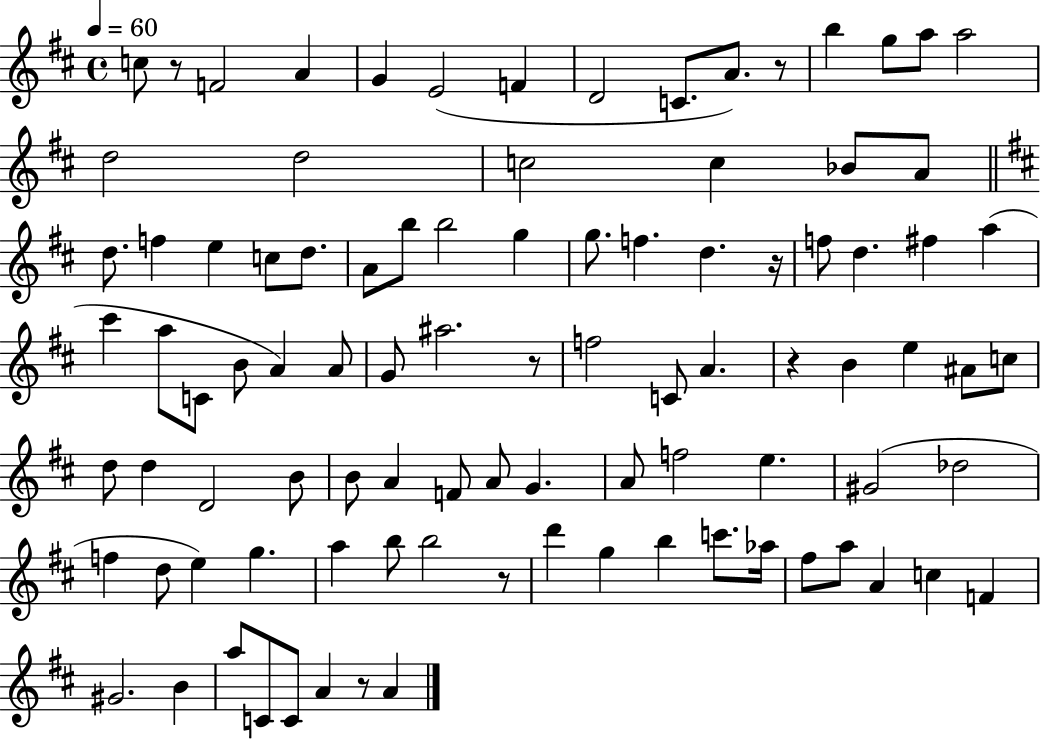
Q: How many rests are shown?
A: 7